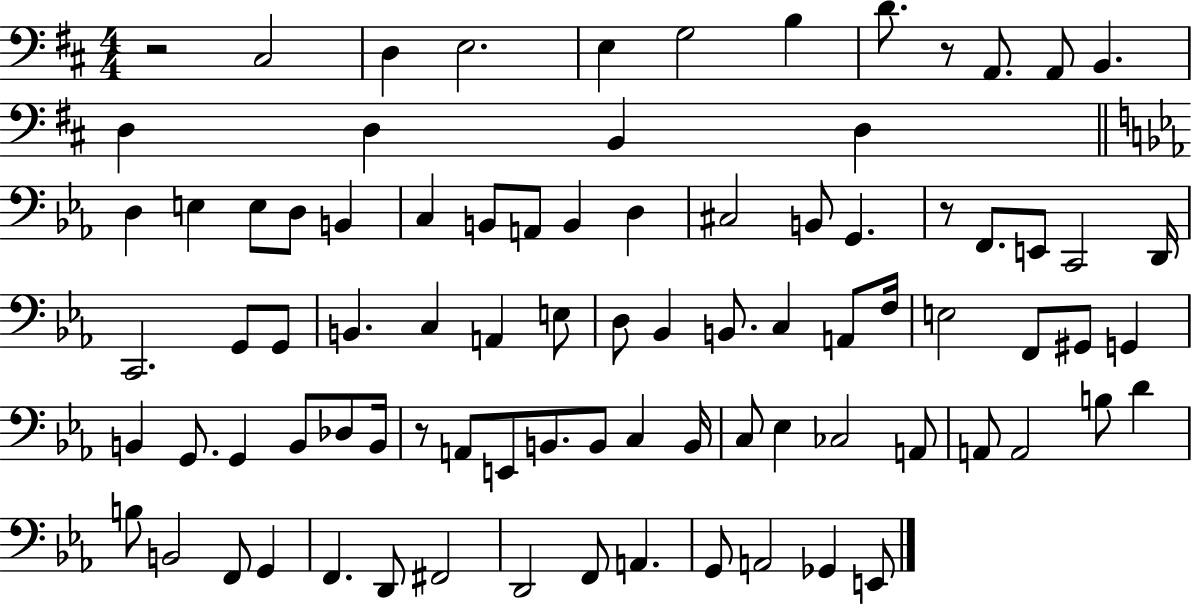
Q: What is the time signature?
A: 4/4